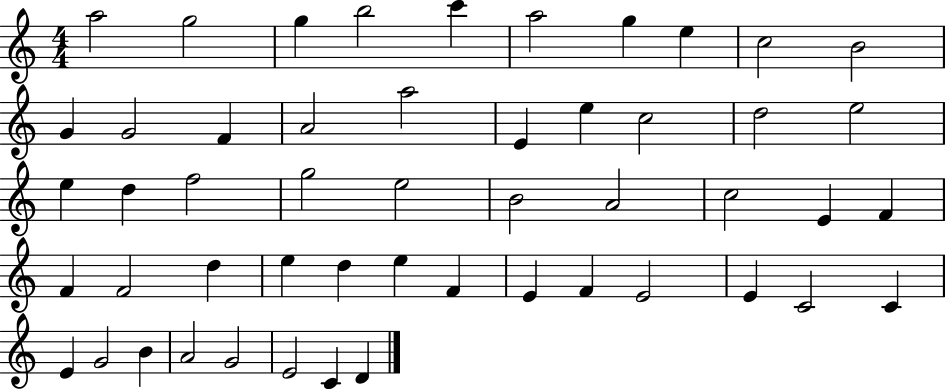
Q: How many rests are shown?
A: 0